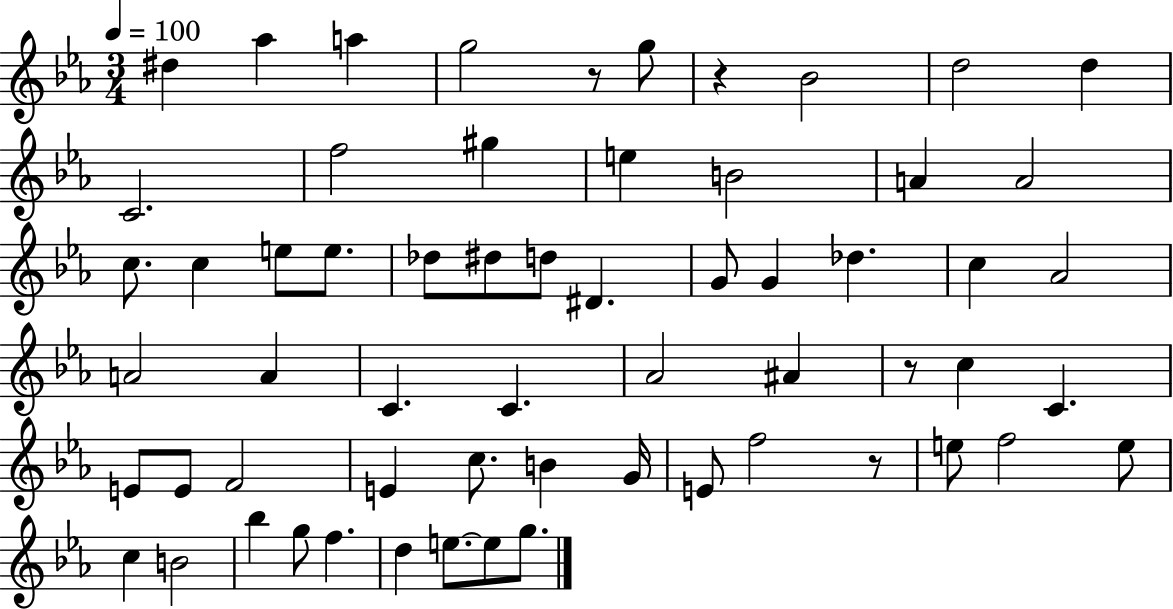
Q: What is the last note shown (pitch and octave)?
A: G5